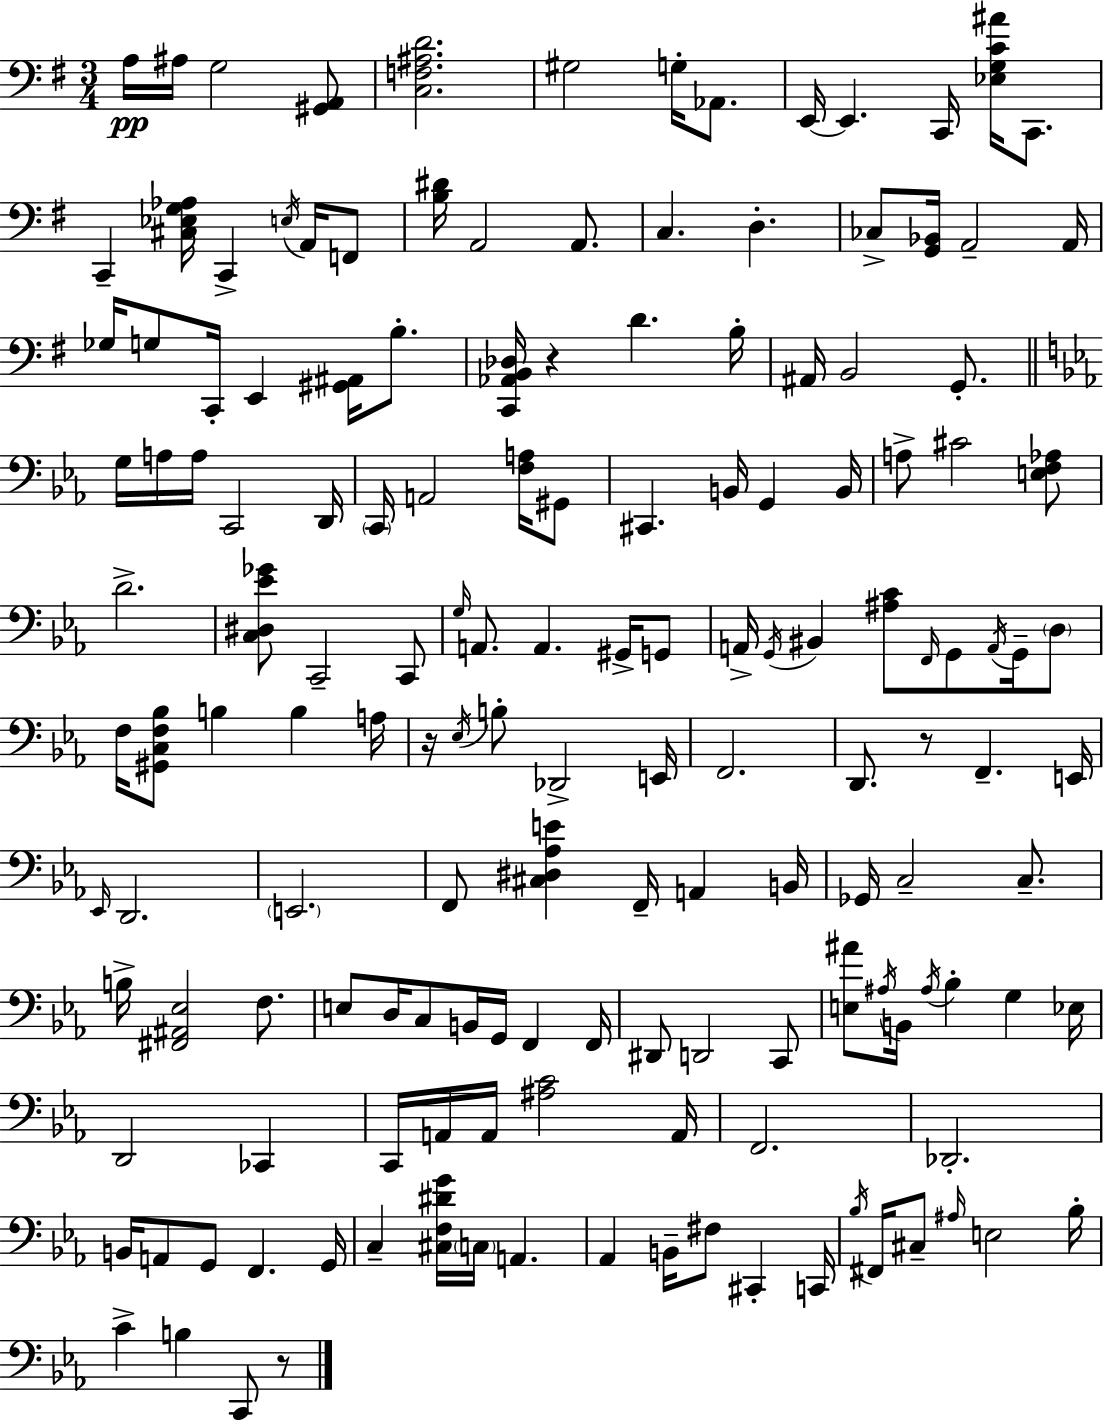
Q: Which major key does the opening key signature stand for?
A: G major